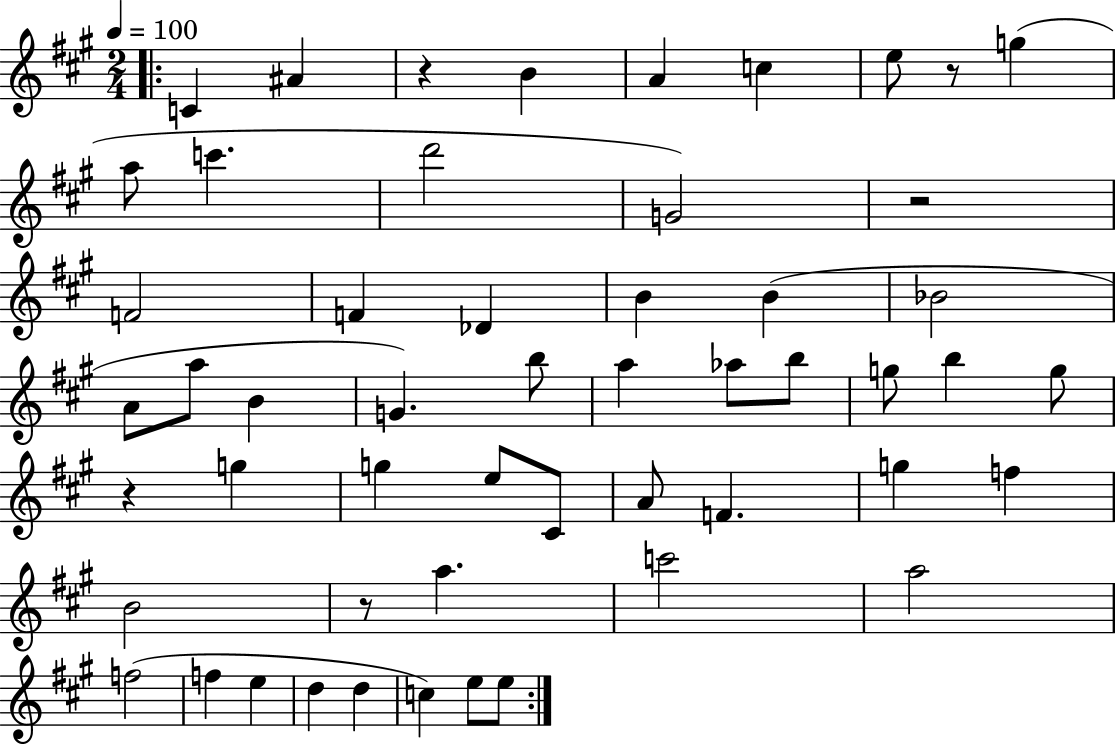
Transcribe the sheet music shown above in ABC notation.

X:1
T:
M:2/4
L:1/8
Q:1/4=100
K:A
|: =C2 ^A2 | z2 B2 | A2 =c2 | e z (=g2 |
a =c'3 | d'4 | =G4) | z4 |
=F4 | =F2 _D2 | B2 (B2 | _B4 |
A a B2 | =G3) b | a2 _a b | =g b2 =g |
z2 =g2 | =g2 e C | A =F3 | =g2 =f2 |
B4 | z a3 | =c'4 | a4 |
(=f4 | =f2 e2 | d2 d2 | =c2) e e :|